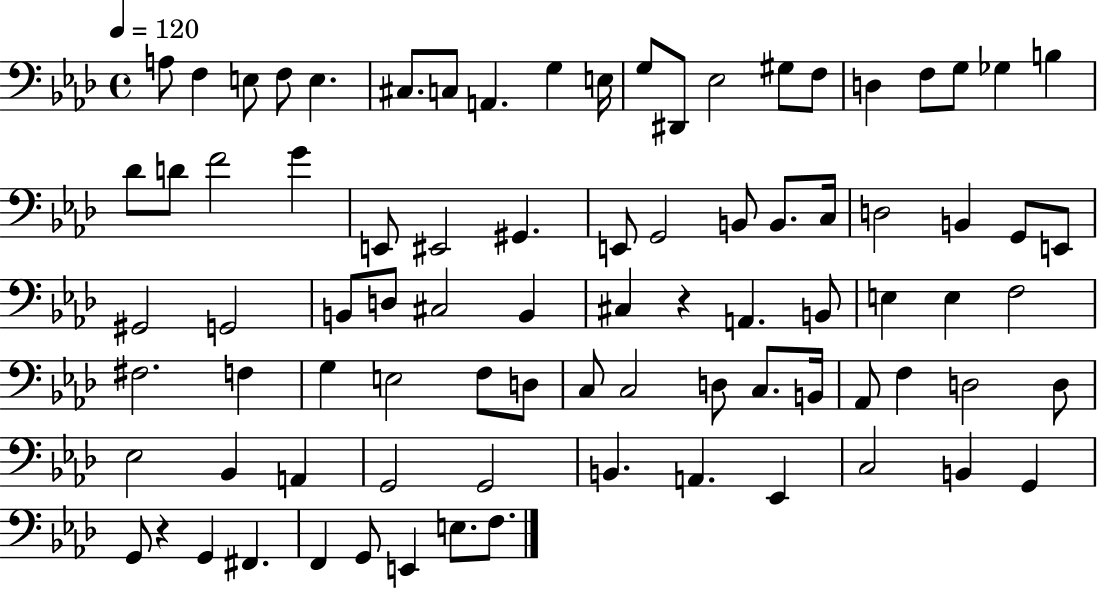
X:1
T:
M:C
L:1/8
Q:1/4=120
K:Ab clef=bass
=A, F,2 =E, F, =E,3 | ^C,3/2 =C, =A,,3 G,2 =E,/2 | G, ^D,, E,4 ^G, F, | =D,2 F, G, _G,2 =B,2 |
D =D F4 G2 | =E,, ^E,,4 ^G,,3 | =E,, G,,4 =B,, =B,,3/2 C,/2 | =D,4 =B,,2 G,, =E,, |
^G,,4 =G,,4 | =B,, =D, ^C,4 =B,,2 | ^C,2 z2 =A,,3 =B,, | =E,2 =E,2 F,4 |
^F,6 =F,2 | G,2 =E,4 F, =D, | C, C,4 =D, C,3/2 =B,,/2 | A,, F,2 =D,4 =D, |
E,4 B,,2 =A,,2 | G,,4 G,,4 | =B,,3 =A,,3 E,,2 | C,4 =B,,2 G,,2 |
G,, z2 G,,2 ^F,,3 | F,,2 G,, =E,,2 =E,3/2 F,3/2 |]